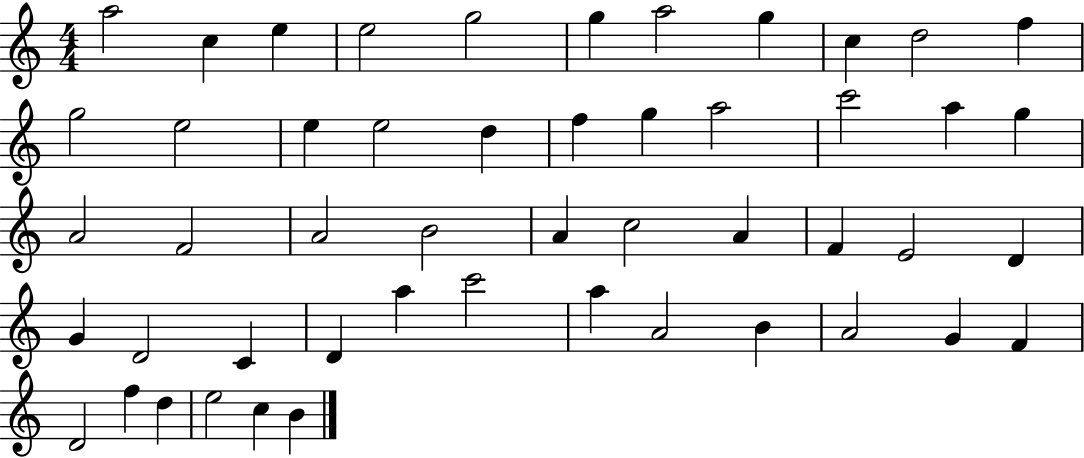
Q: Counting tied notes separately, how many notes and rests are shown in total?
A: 50